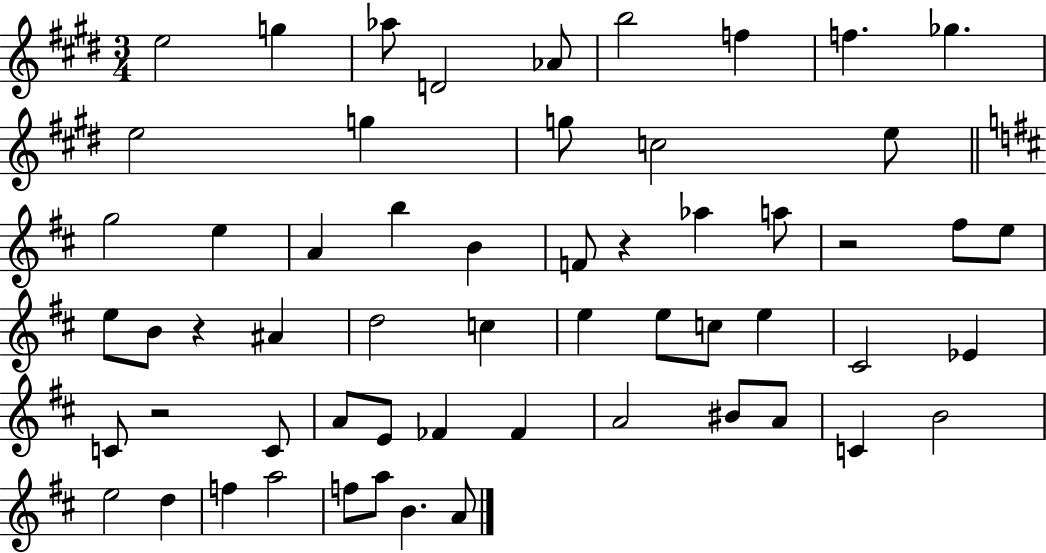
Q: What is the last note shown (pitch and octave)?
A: A4